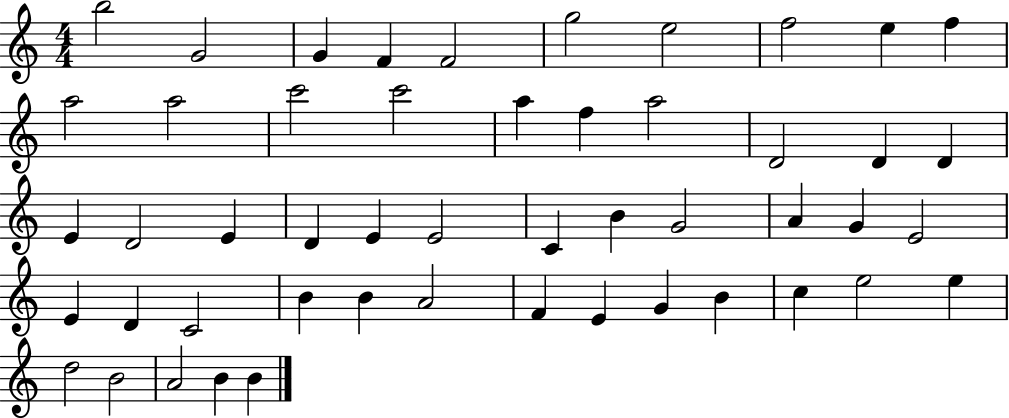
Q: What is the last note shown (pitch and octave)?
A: B4